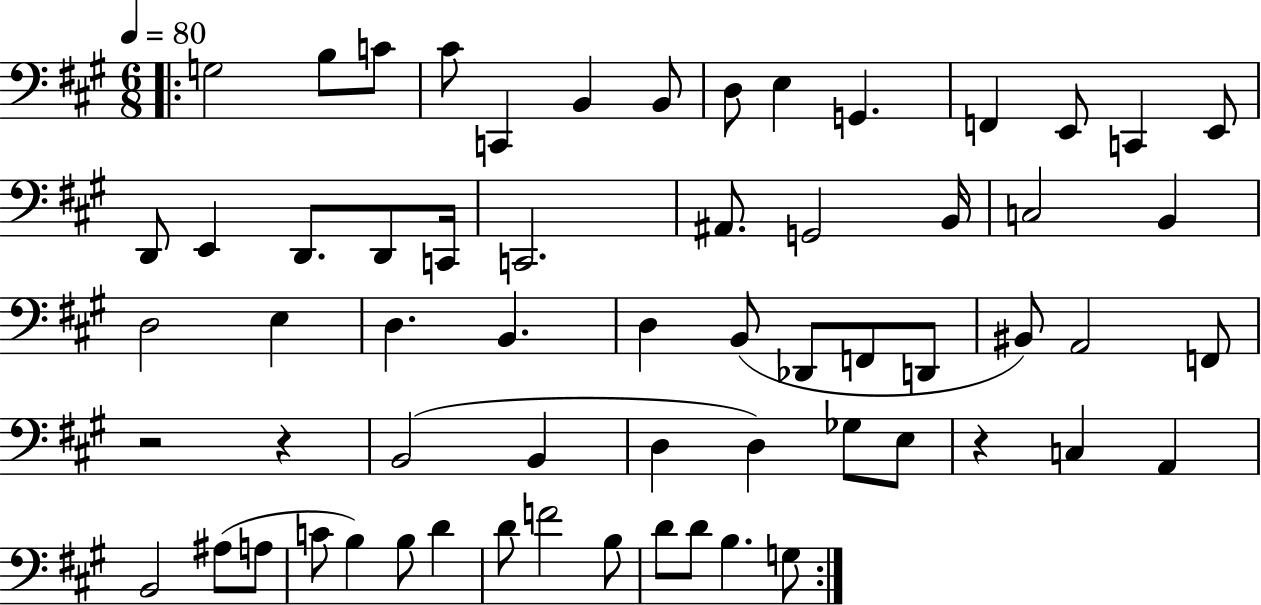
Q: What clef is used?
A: bass